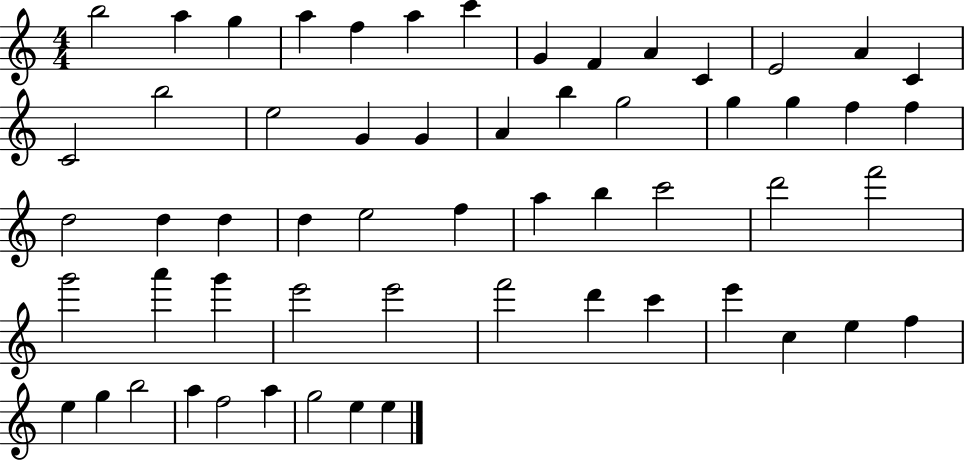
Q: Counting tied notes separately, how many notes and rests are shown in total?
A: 58